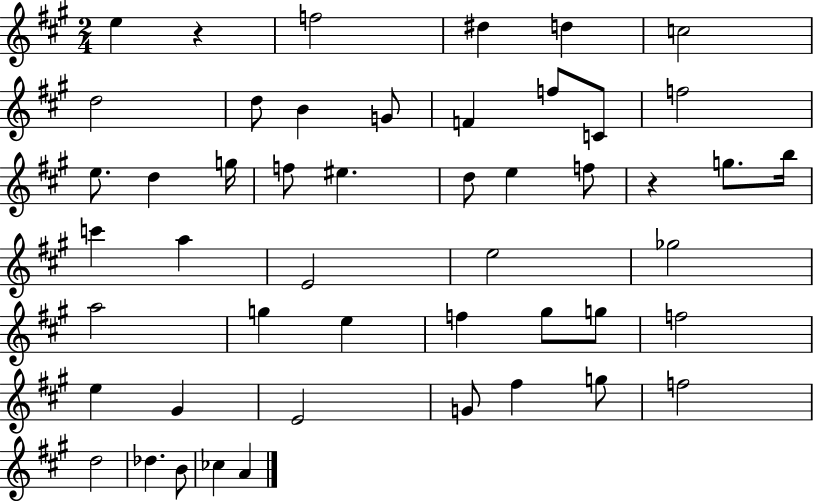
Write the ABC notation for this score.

X:1
T:
M:2/4
L:1/8
K:A
e2 z2 | =f4 | ^d2 =d2 | =c4 |
d4 | d B2 =G | =F2 =f =C | =f4 |
e3/2 d2 =g/2 | =f ^e3 | d e2 =f | z2 =g3/2 b/2 |
=c'2 a2 | E4 | e4 | _g4 |
a4 | =g2 e2 | =f2 g =g | =f4 |
e2 G2 | E4 | =G f2 =g | =f4 |
d4 | _d3 B | _c2 A2 |]